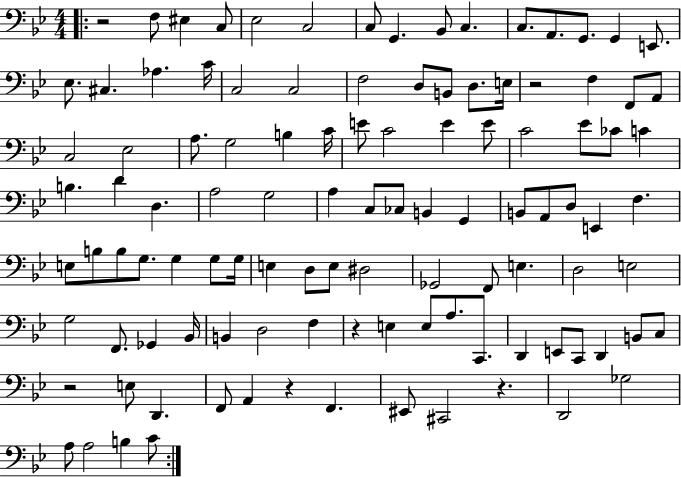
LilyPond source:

{
  \clef bass
  \numericTimeSignature
  \time 4/4
  \key bes \major
  \repeat volta 2 { \bar ".|:" r2 f8 eis4 c8 | ees2 c2 | c8 g,4. bes,8 c4. | c8. a,8. g,8. g,4 e,8. | \break ees8. cis4. aes4. c'16 | c2 c2 | f2 d8 b,8 d8. e16 | r2 f4 f,8 a,8 | \break c2 ees2 | a8. g2 b4 c'16 | e'8 c'2 e'4 e'8 | c'2 ees'8 ces'8 c'4 | \break b4. d'4 d4. | a2 g2 | a4 c8 ces8 b,4 g,4 | b,8 a,8 d8 e,4 f4. | \break e8 b8 b8 g8. g4 g8 g16 | e4 d8 e8 dis2 | ges,2 f,8 e4. | d2 e2 | \break g2 f,8. ges,4 bes,16 | b,4 d2 f4 | r4 e4 e8 a8. c,8. | d,4 e,8 c,8 d,4 b,8 c8 | \break r2 e8 d,4. | f,8 a,4 r4 f,4. | eis,8 cis,2 r4. | d,2 ges2 | \break a8 a2 b4 c'8 | }
}